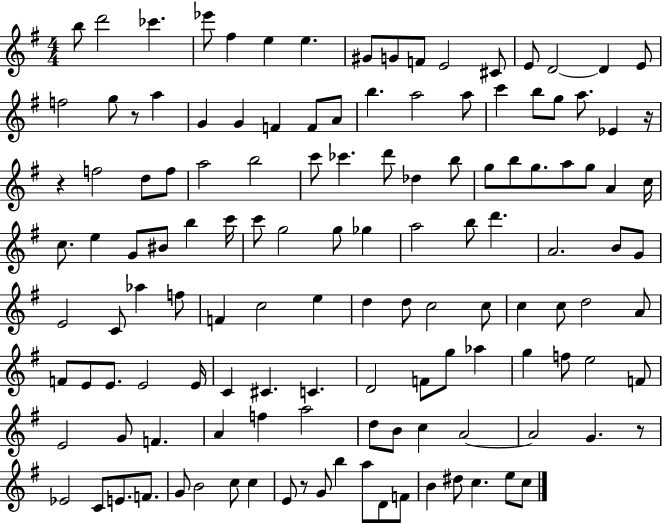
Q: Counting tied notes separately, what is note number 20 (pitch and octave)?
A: G4